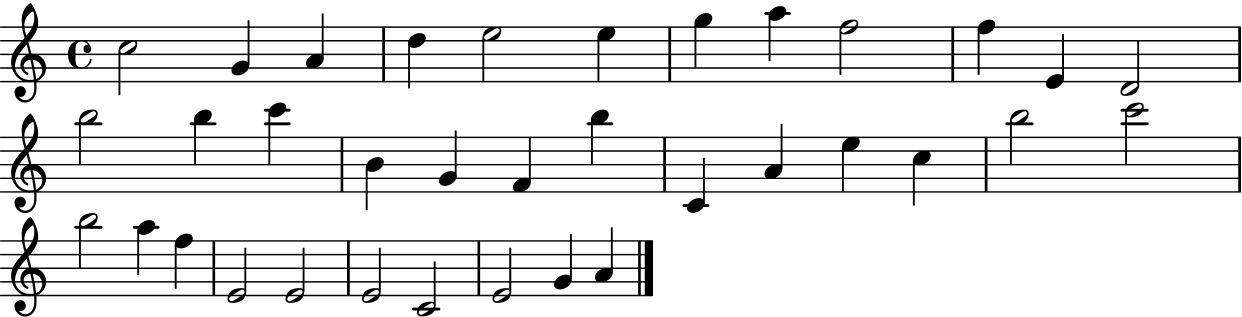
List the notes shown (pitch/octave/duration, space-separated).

C5/h G4/q A4/q D5/q E5/h E5/q G5/q A5/q F5/h F5/q E4/q D4/h B5/h B5/q C6/q B4/q G4/q F4/q B5/q C4/q A4/q E5/q C5/q B5/h C6/h B5/h A5/q F5/q E4/h E4/h E4/h C4/h E4/h G4/q A4/q